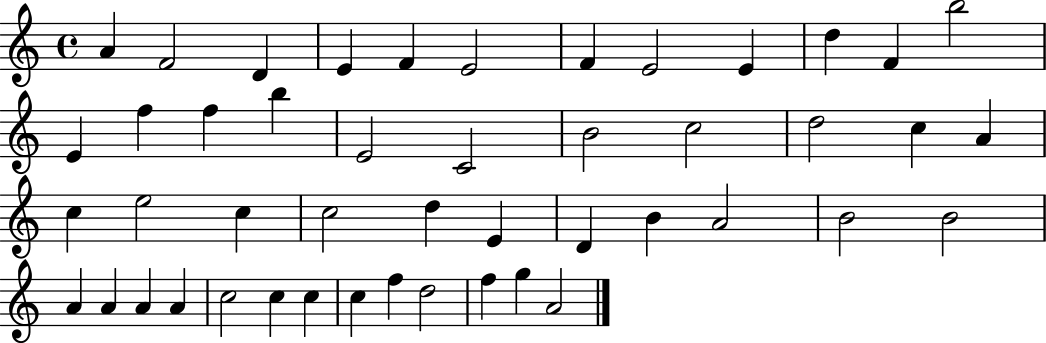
{
  \clef treble
  \time 4/4
  \defaultTimeSignature
  \key c \major
  a'4 f'2 d'4 | e'4 f'4 e'2 | f'4 e'2 e'4 | d''4 f'4 b''2 | \break e'4 f''4 f''4 b''4 | e'2 c'2 | b'2 c''2 | d''2 c''4 a'4 | \break c''4 e''2 c''4 | c''2 d''4 e'4 | d'4 b'4 a'2 | b'2 b'2 | \break a'4 a'4 a'4 a'4 | c''2 c''4 c''4 | c''4 f''4 d''2 | f''4 g''4 a'2 | \break \bar "|."
}